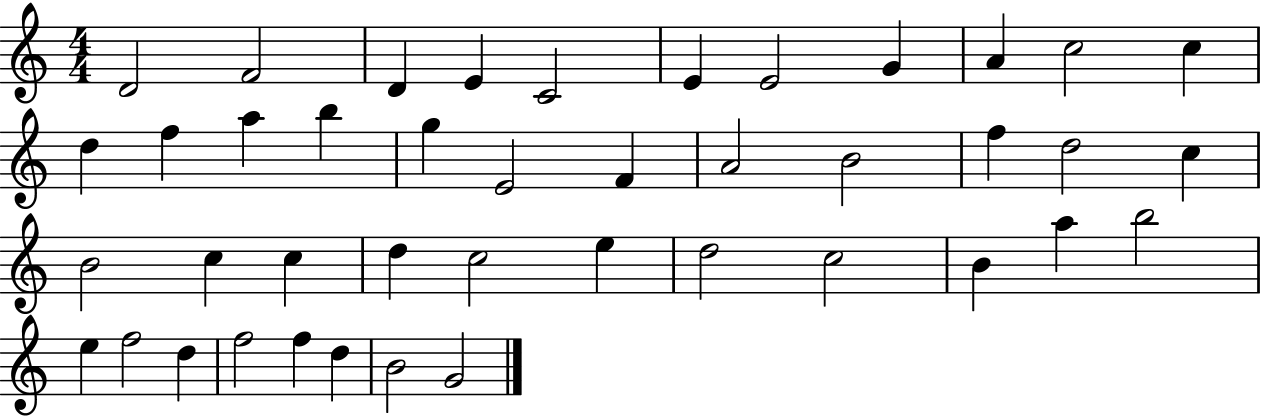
{
  \clef treble
  \numericTimeSignature
  \time 4/4
  \key c \major
  d'2 f'2 | d'4 e'4 c'2 | e'4 e'2 g'4 | a'4 c''2 c''4 | \break d''4 f''4 a''4 b''4 | g''4 e'2 f'4 | a'2 b'2 | f''4 d''2 c''4 | \break b'2 c''4 c''4 | d''4 c''2 e''4 | d''2 c''2 | b'4 a''4 b''2 | \break e''4 f''2 d''4 | f''2 f''4 d''4 | b'2 g'2 | \bar "|."
}